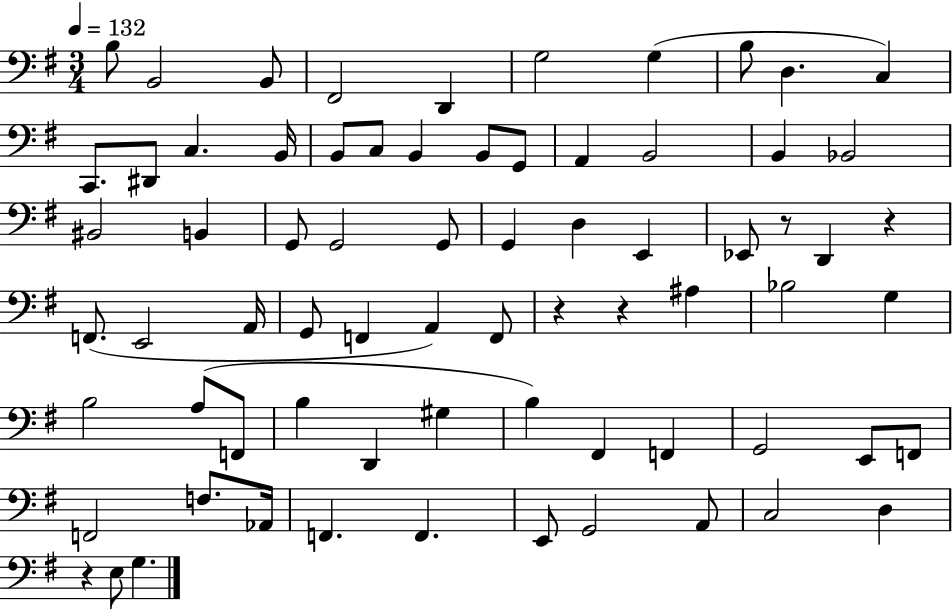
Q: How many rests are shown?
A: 5